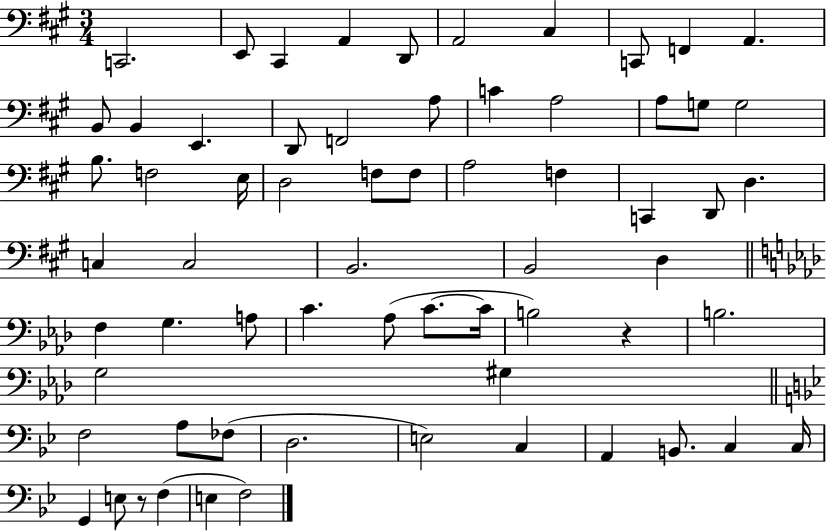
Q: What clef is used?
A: bass